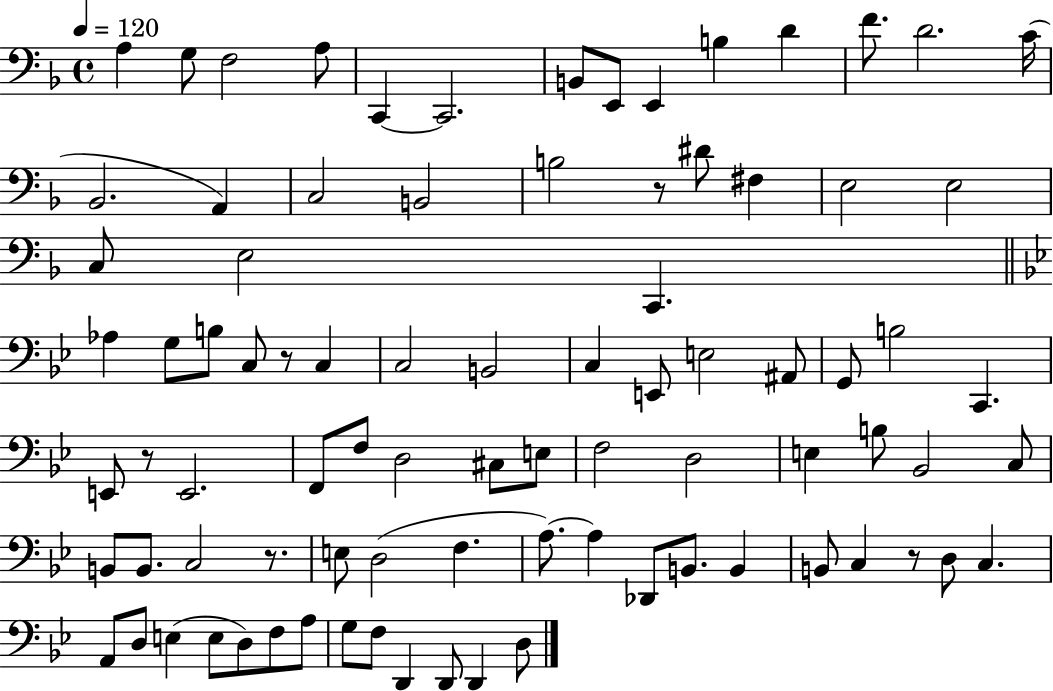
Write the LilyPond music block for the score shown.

{
  \clef bass
  \time 4/4
  \defaultTimeSignature
  \key f \major
  \tempo 4 = 120
  a4 g8 f2 a8 | c,4~ c,2. | b,8 e,8 e,4 b4 d'4 | f'8. d'2. c'16( | \break bes,2. a,4) | c2 b,2 | b2 r8 dis'8 fis4 | e2 e2 | \break c8 e2 c,4. | \bar "||" \break \key bes \major aes4 g8 b8 c8 r8 c4 | c2 b,2 | c4 e,8 e2 ais,8 | g,8 b2 c,4. | \break e,8 r8 e,2. | f,8 f8 d2 cis8 e8 | f2 d2 | e4 b8 bes,2 c8 | \break b,8 b,8. c2 r8. | e8 d2( f4. | a8.~) a4 des,8 b,8. b,4 | b,8 c4 r8 d8 c4. | \break a,8 d8 e4( e8 d8) f8 a8 | g8 f8 d,4 d,8 d,4 d8 | \bar "|."
}